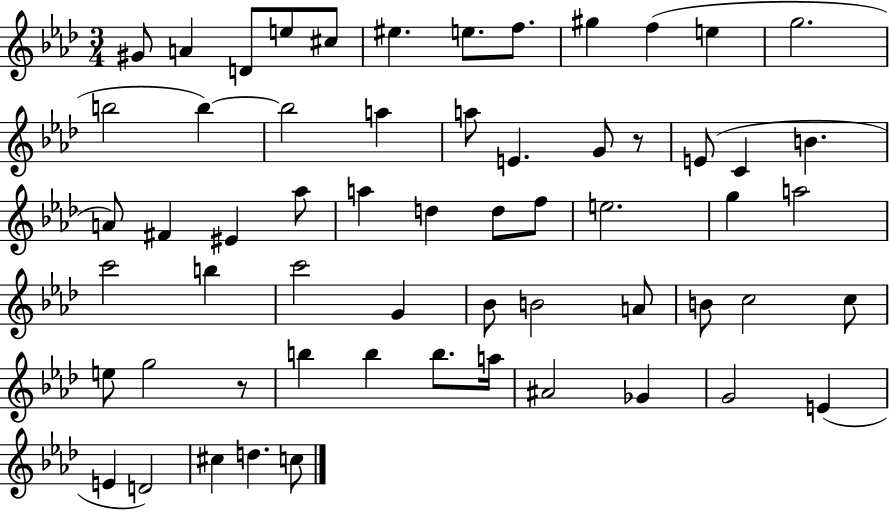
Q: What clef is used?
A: treble